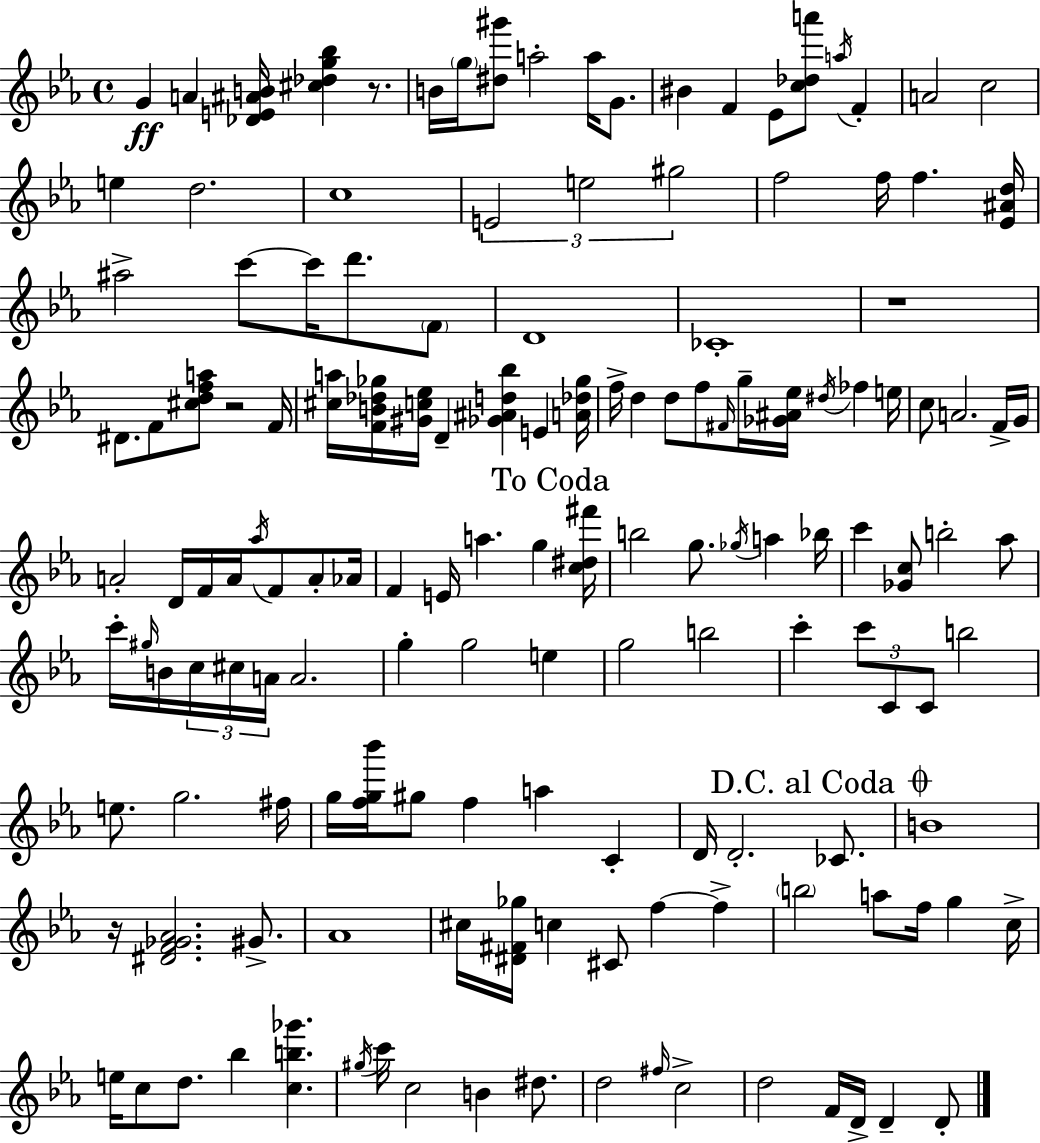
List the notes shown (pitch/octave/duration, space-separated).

G4/q A4/q [Db4,E4,A#4,B4]/s [C#5,Db5,G5,Bb5]/q R/e. B4/s G5/s [D#5,G#6]/e A5/h A5/s G4/e. B#4/q F4/q Eb4/e [C5,Db5,A6]/e {A5/s} F4/q A4/h C5/h E5/q D5/h. C5/w 3(E4/h E5/h G#5/h) F5/h F5/s F5/q. [Eb4,A#4,D5]/s A#5/h C6/e C6/s D6/e. F4/e D4/w Cb4/w R/w D#4/e. F4/e [C#5,D5,F5,A5]/e R/h F4/s [C#5,A5]/s [F4,B4,Db5,Gb5]/s [G#4,C5,Eb5]/s D4/q [Gb4,A#4,D5,Bb5]/q E4/q [A4,Db5,Gb5]/s F5/s D5/q D5/e F5/e {F#4/s} G5/s [Gb4,A#4,Eb5]/s {D#5/s} Fb5/q E5/s C5/e A4/h. F4/s G4/s A4/h D4/s F4/s A4/s {Ab5/s} F4/e A4/e Ab4/s F4/q E4/s A5/q. G5/q [C5,D#5,F#6]/s B5/h G5/e. {Gb5/s} A5/q Bb5/s C6/q [Gb4,C5]/e B5/h Ab5/e C6/s {G#5/s} B4/s 3(C5/s C#5/s A4/s) A4/h. G5/q G5/h E5/q G5/h B5/h C6/q 3(C6/e C4/e C4/e) B5/h E5/e. G5/h. F#5/s G5/s [F5,G5,Bb6]/s G#5/e F5/q A5/q C4/q D4/s D4/h. Cb4/e. B4/w R/s [D#4,F4,Gb4,Ab4]/h. G#4/e. Ab4/w C#5/s [D#4,F#4,Gb5]/s C5/q C#4/e F5/q F5/q B5/h A5/e F5/s G5/q C5/s E5/s C5/e D5/e. Bb5/q [C5,B5,Gb6]/q. {G#5/s} C6/s C5/h B4/q D#5/e. D5/h {F#5/s} C5/h D5/h F4/s D4/s D4/q D4/e